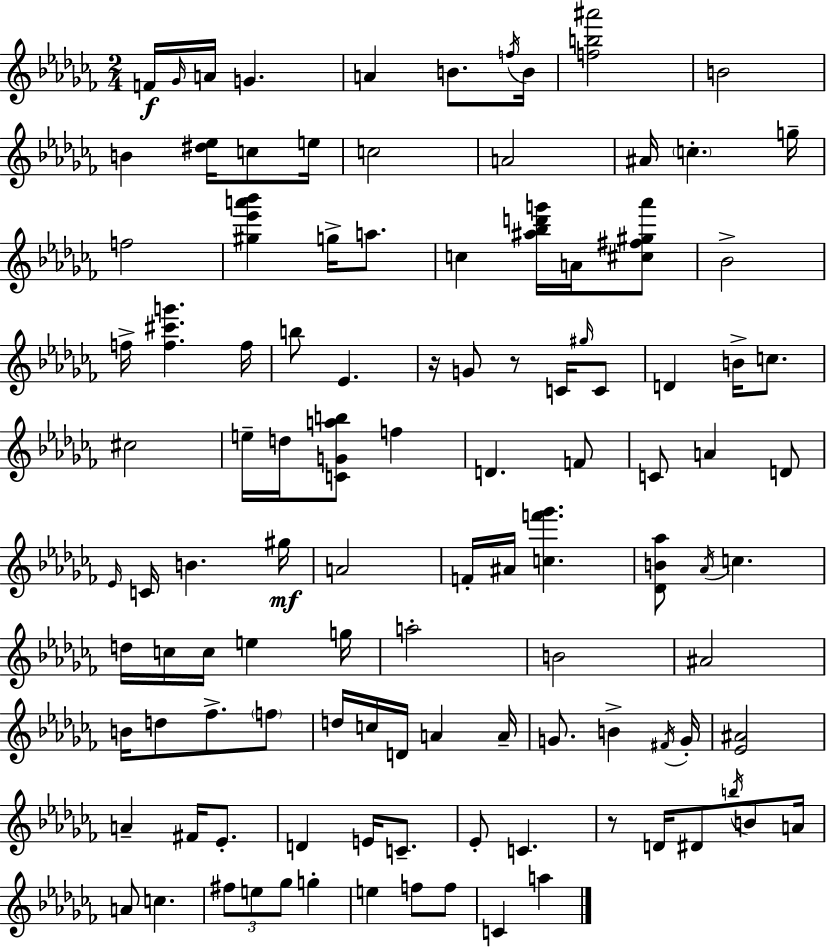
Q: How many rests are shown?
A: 3